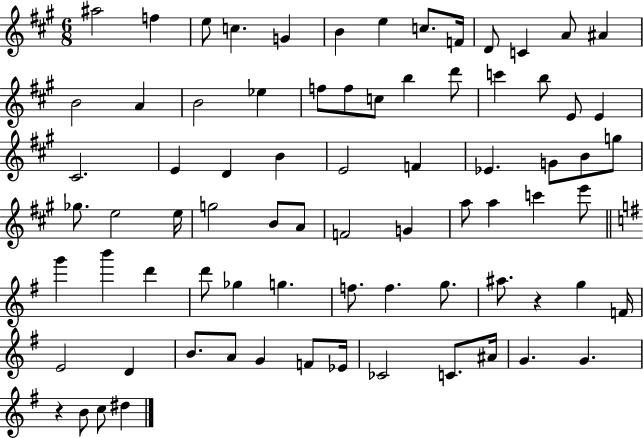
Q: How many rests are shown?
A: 2